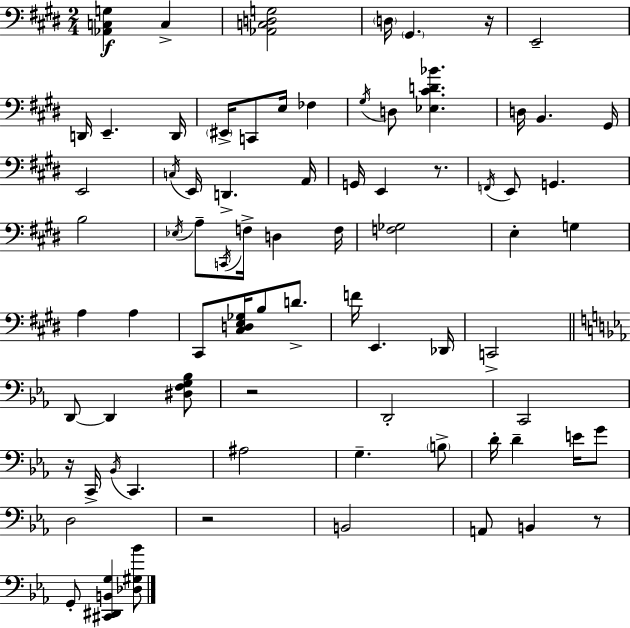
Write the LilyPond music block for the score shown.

{
  \clef bass
  \numericTimeSignature
  \time 2/4
  \key e \major
  <aes, c g>4\f c4-> | <aes, c d g>2 | \parenthesize d16 \parenthesize gis,4. r16 | e,2-- | \break d,16 e,4.-- d,16 | \parenthesize eis,16-> c,8 e16 fes4 | \acciaccatura { gis16 } d8 <ees cis' d' bes'>4. | d16 b,4. gis,16 | \break e,2 | \acciaccatura { c16 } e,16 d,4.-> a,16 | g,16 e,4 r8. | \acciaccatura { f,16 } e,8 g,4. | \break b2 | \acciaccatura { ees16 } a8-- \acciaccatura { c,16 } f16-> d4 f16 | <f ges>2 | e4-. g4 | \break a4 a4 | cis,8 <cis d e ges>16 b8 d'8.-> | f'16 e,4. des,16 | c,2-> | \break \bar "||" \break \key ees \major d,8~ d,4 <dis f g bes>8 | r2 | d,2-. | c,2 | \break r16 c,16-> \acciaccatura { bes,16 } c,4. | ais2 | g4.-- \parenthesize b8-> | d'16-. d'4-- e'16 g'8 | \break d2 | r2 | b,2 | a,8 b,4 r8 | \break g,8-. <cis, dis, b, g>4 <des gis bes'>8 | \bar "|."
}